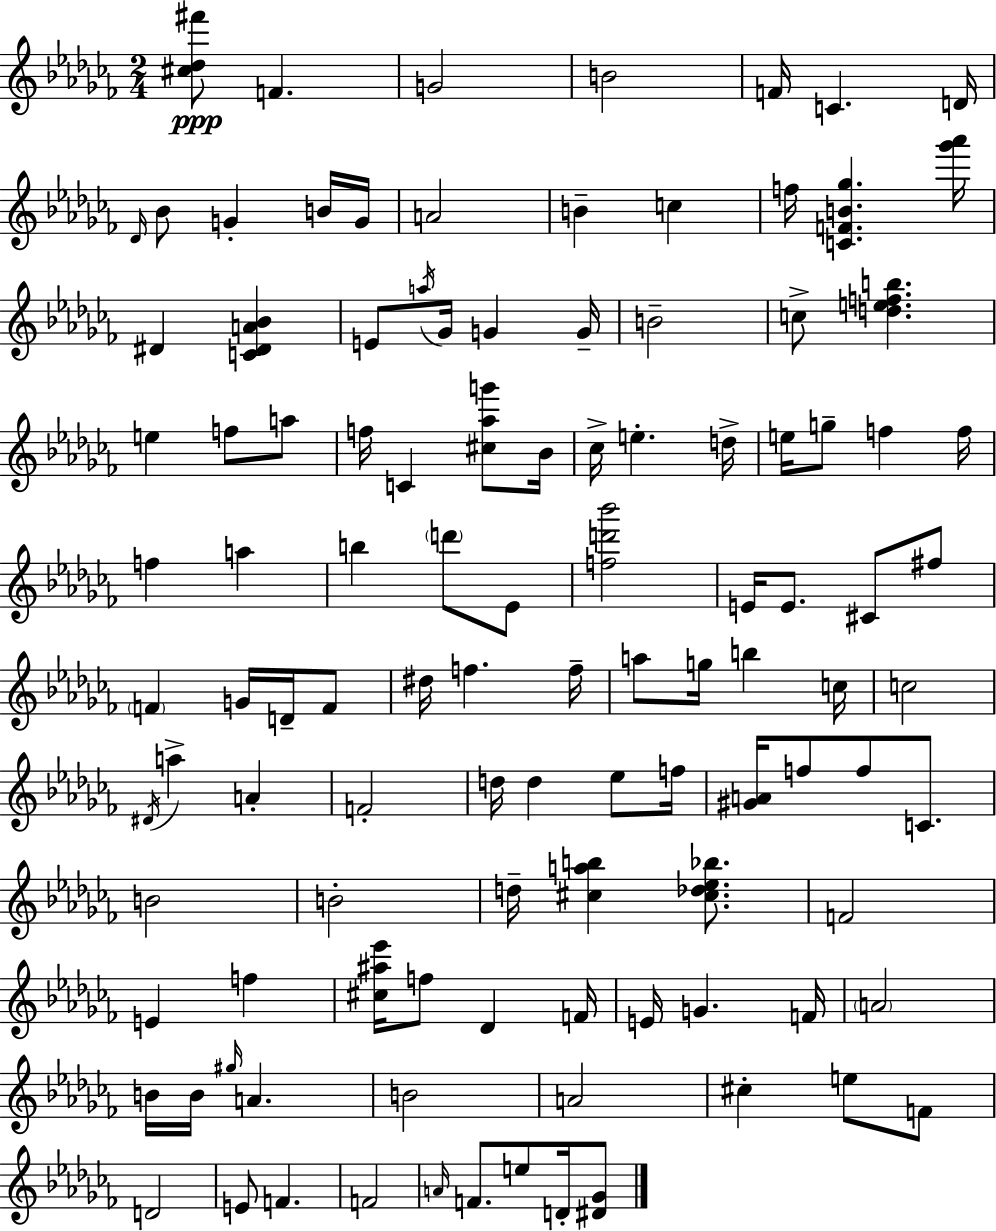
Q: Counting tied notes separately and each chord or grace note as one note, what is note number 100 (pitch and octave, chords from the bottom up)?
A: E5